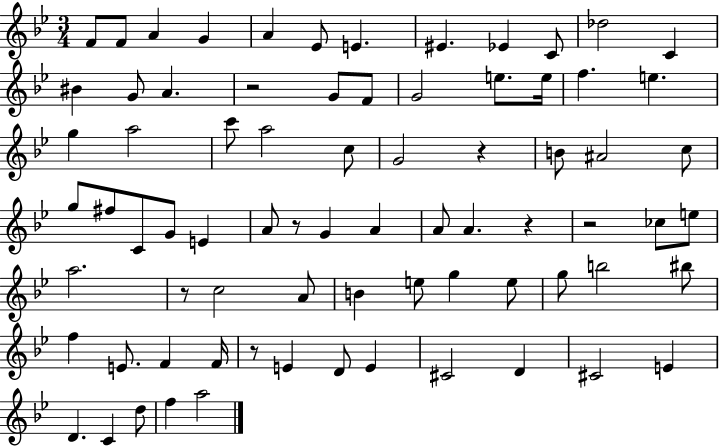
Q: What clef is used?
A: treble